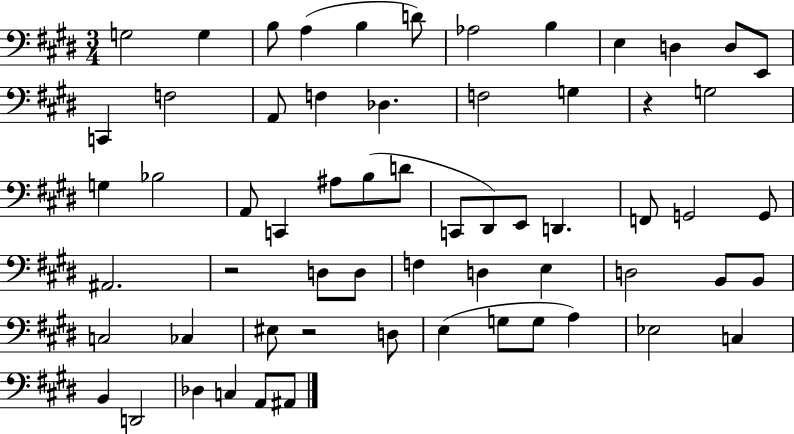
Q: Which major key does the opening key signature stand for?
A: E major